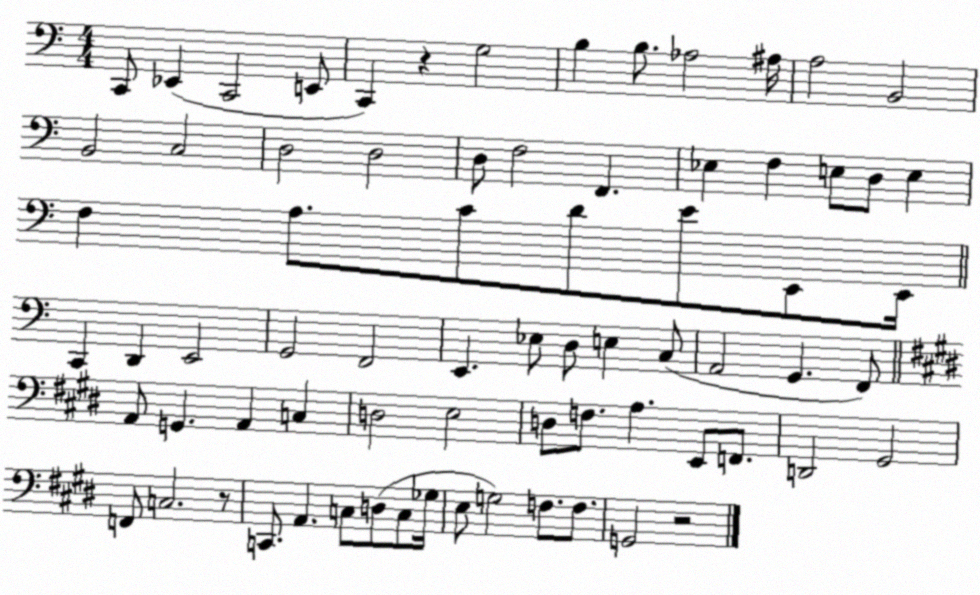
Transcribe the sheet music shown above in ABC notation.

X:1
T:
M:4/4
L:1/8
K:C clef=bass
C,, (_E,,2 C,,4 =E,, | C,,2) z2 G,4 | B,2 B,3/2 _A,4 ^A,/2 | A,4 B,,4 |
B,,4 C,4 | D,4 D,4 | D, F,4 F,,3 | _E,2 F,2 =E, D, =E,2 |
F,2 A,3/2 C D E E,, E,,/2 ||
K:C clef=bass
C,,2 D,,2 E,,4 | G,,4 F,,4 | E,,3 _E, D, =E,2 (C, | A,,4 G,,3 F,,) ||
K:E clef=bass
A,, =G,,3 A,,2 =C,2 | =D,4 E,4 | =D, =F,3/2 A,3 E,, =F,,3/2 | =D,,4 G,,4 |
=F,, =C,6 z | =C,,3/2 A,,3 =C, (=D, =C, _G,/2 | E, =G,4) =F,3/2 =F,3/2 | =G,,4 z4 |]